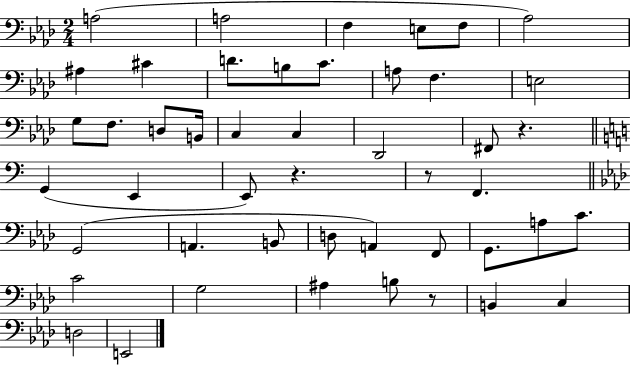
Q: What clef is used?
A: bass